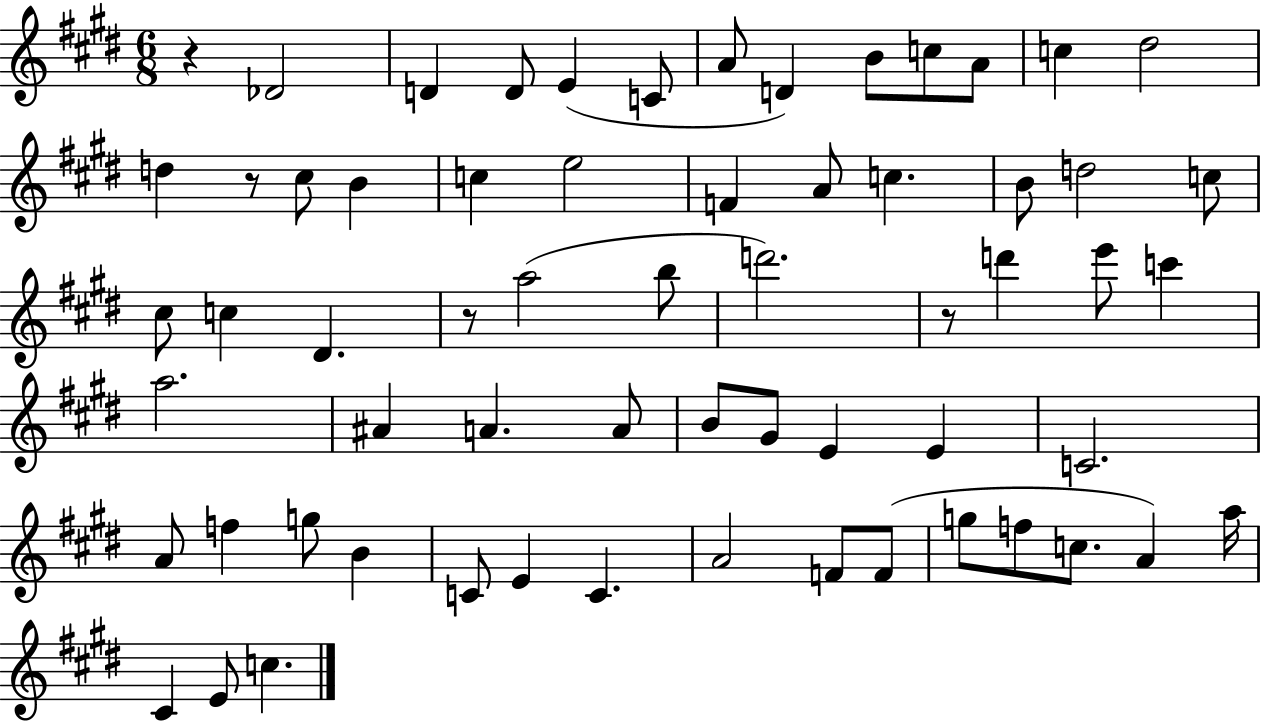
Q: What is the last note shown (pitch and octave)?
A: C5